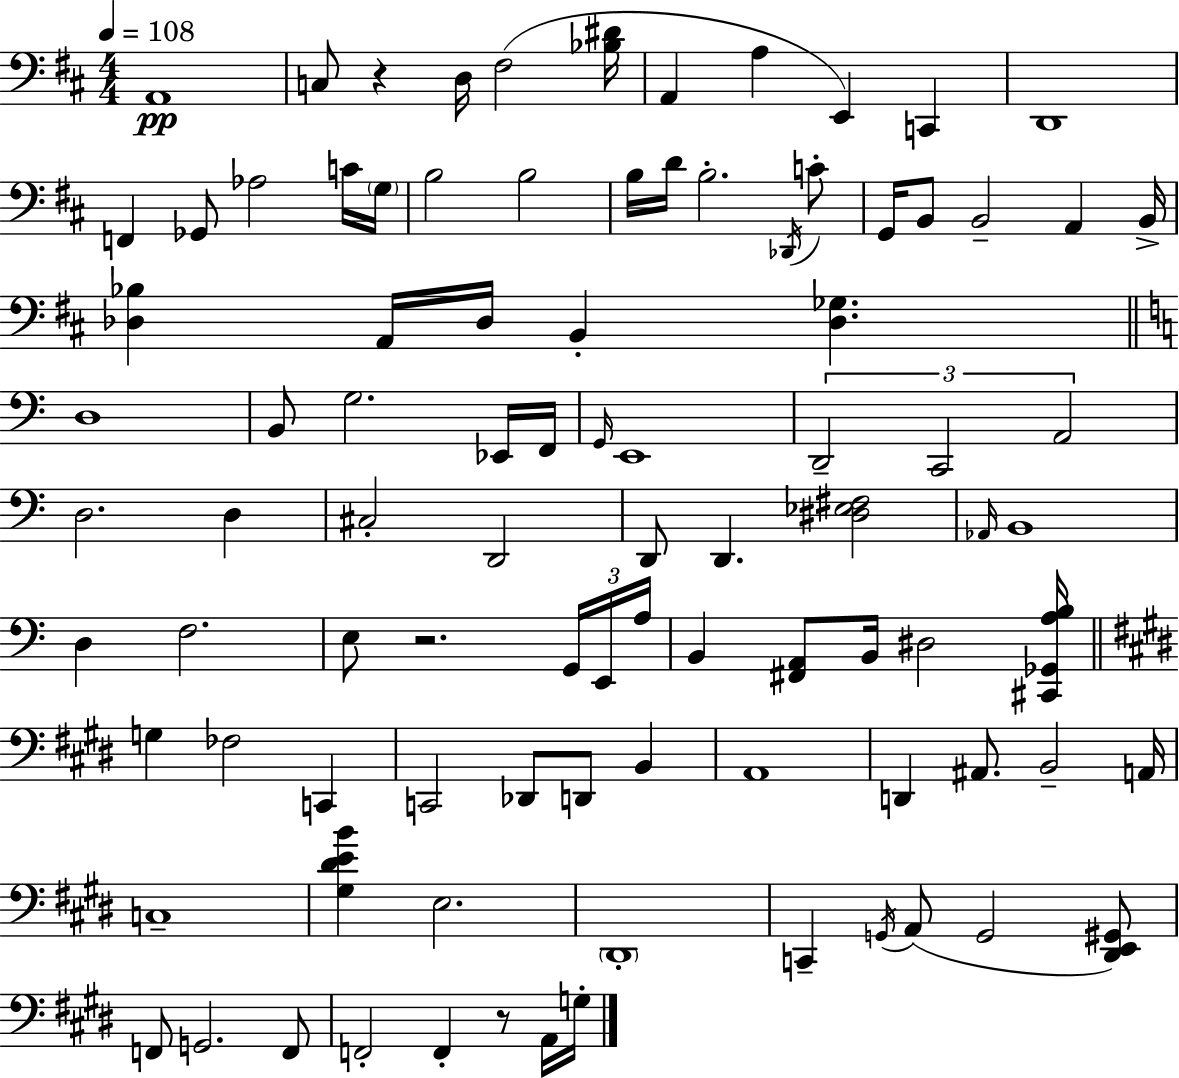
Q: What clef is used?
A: bass